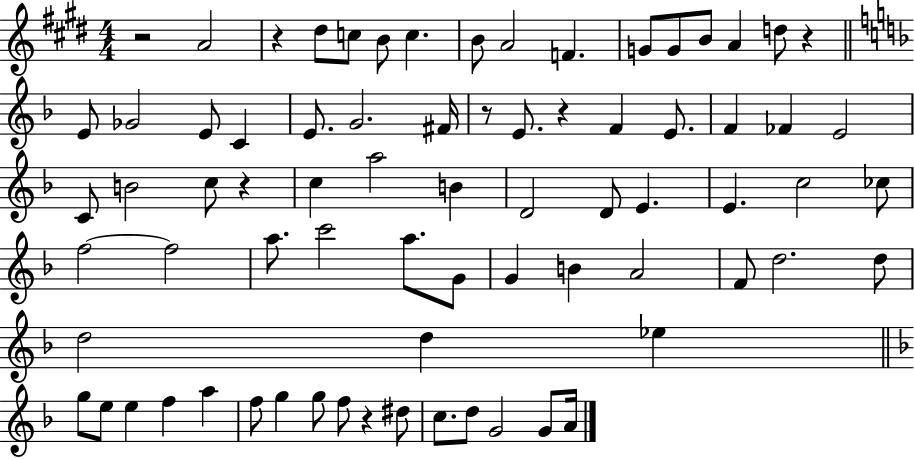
{
  \clef treble
  \numericTimeSignature
  \time 4/4
  \key e \major
  r2 a'2 | r4 dis''8 c''8 b'8 c''4. | b'8 a'2 f'4. | g'8 g'8 b'8 a'4 d''8 r4 | \break \bar "||" \break \key f \major e'8 ges'2 e'8 c'4 | e'8. g'2. fis'16 | r8 e'8. r4 f'4 e'8. | f'4 fes'4 e'2 | \break c'8 b'2 c''8 r4 | c''4 a''2 b'4 | d'2 d'8 e'4. | e'4. c''2 ces''8 | \break f''2~ f''2 | a''8. c'''2 a''8. g'8 | g'4 b'4 a'2 | f'8 d''2. d''8 | \break d''2 d''4 ees''4 | \bar "||" \break \key d \minor g''8 e''8 e''4 f''4 a''4 | f''8 g''4 g''8 f''8 r4 dis''8 | c''8. d''8 g'2 g'8 a'16 | \bar "|."
}